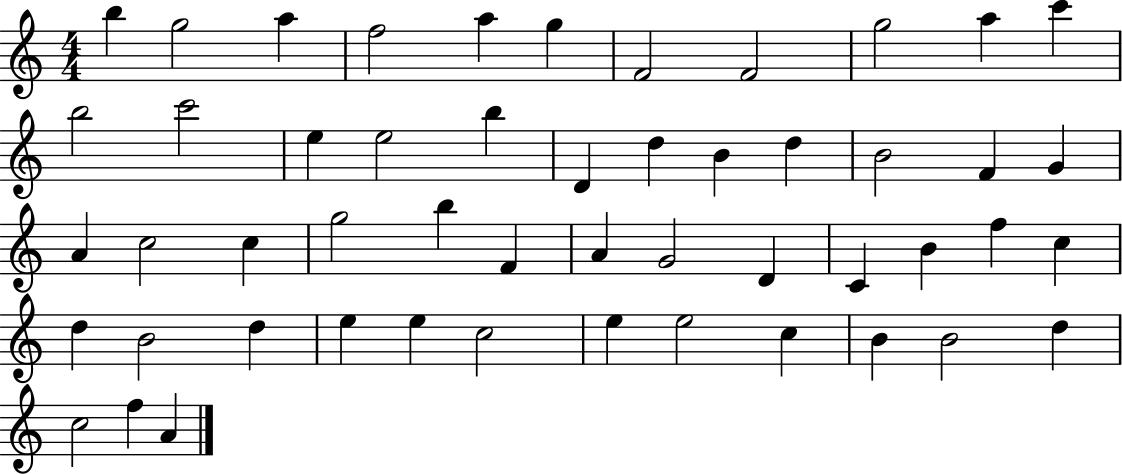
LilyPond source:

{
  \clef treble
  \numericTimeSignature
  \time 4/4
  \key c \major
  b''4 g''2 a''4 | f''2 a''4 g''4 | f'2 f'2 | g''2 a''4 c'''4 | \break b''2 c'''2 | e''4 e''2 b''4 | d'4 d''4 b'4 d''4 | b'2 f'4 g'4 | \break a'4 c''2 c''4 | g''2 b''4 f'4 | a'4 g'2 d'4 | c'4 b'4 f''4 c''4 | \break d''4 b'2 d''4 | e''4 e''4 c''2 | e''4 e''2 c''4 | b'4 b'2 d''4 | \break c''2 f''4 a'4 | \bar "|."
}